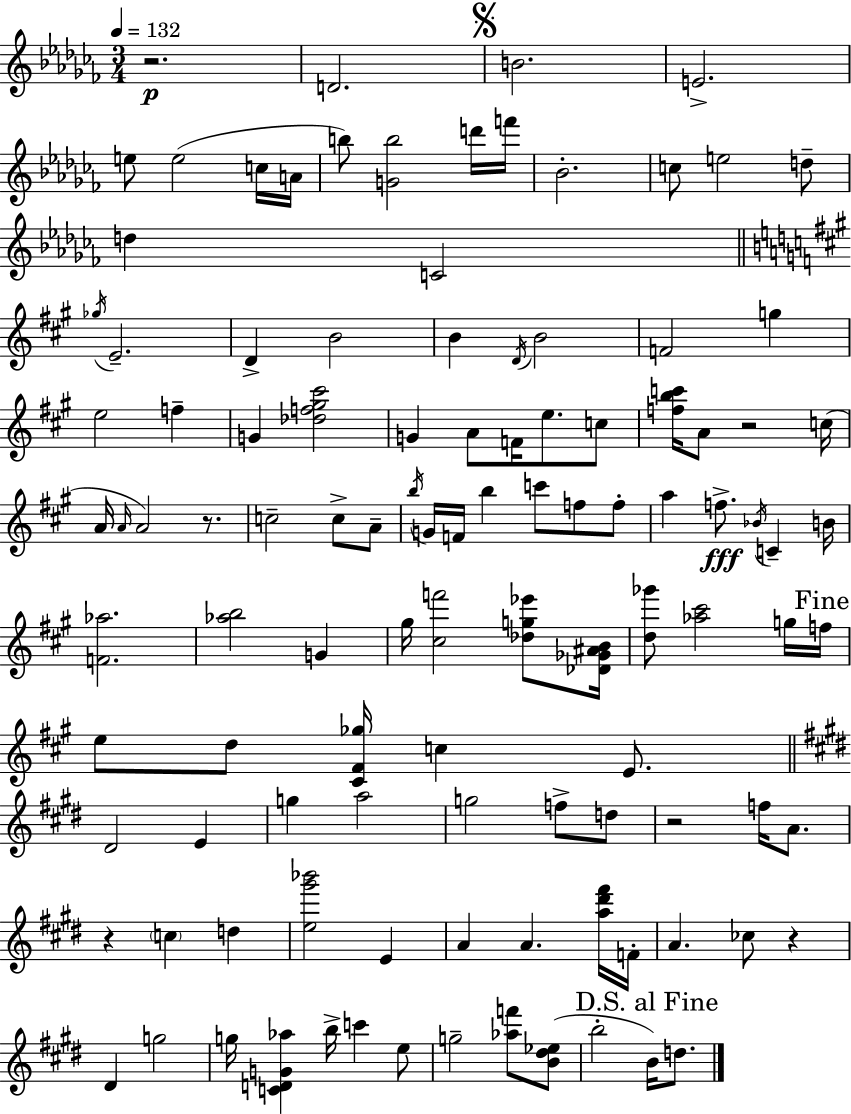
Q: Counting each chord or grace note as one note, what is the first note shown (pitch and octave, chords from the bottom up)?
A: D4